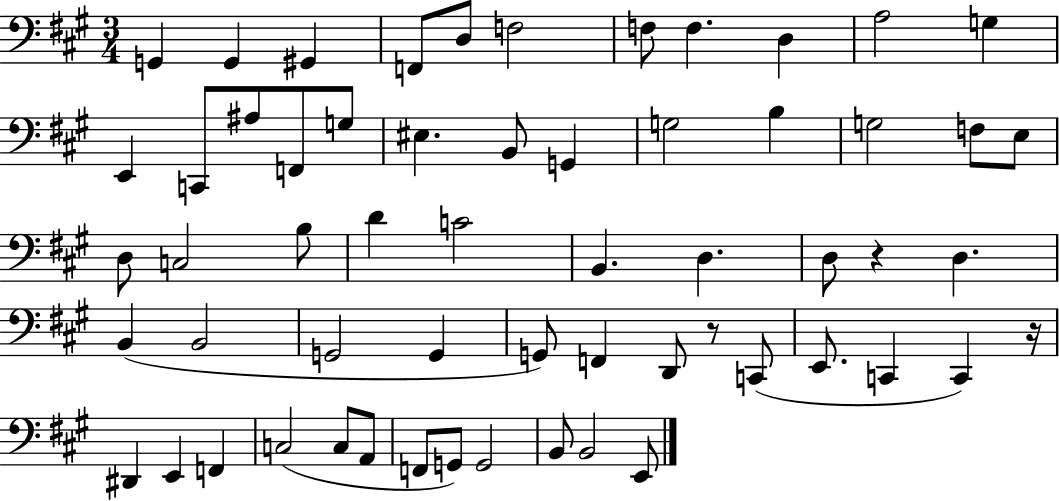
G2/q G2/q G#2/q F2/e D3/e F3/h F3/e F3/q. D3/q A3/h G3/q E2/q C2/e A#3/e F2/e G3/e E#3/q. B2/e G2/q G3/h B3/q G3/h F3/e E3/e D3/e C3/h B3/e D4/q C4/h B2/q. D3/q. D3/e R/q D3/q. B2/q B2/h G2/h G2/q G2/e F2/q D2/e R/e C2/e E2/e. C2/q C2/q R/s D#2/q E2/q F2/q C3/h C3/e A2/e F2/e G2/e G2/h B2/e B2/h E2/e